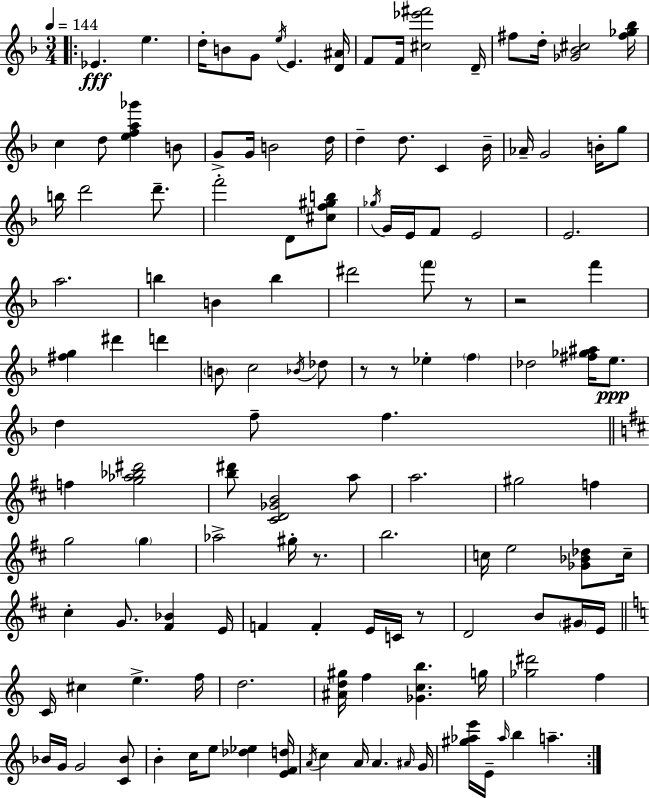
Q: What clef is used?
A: treble